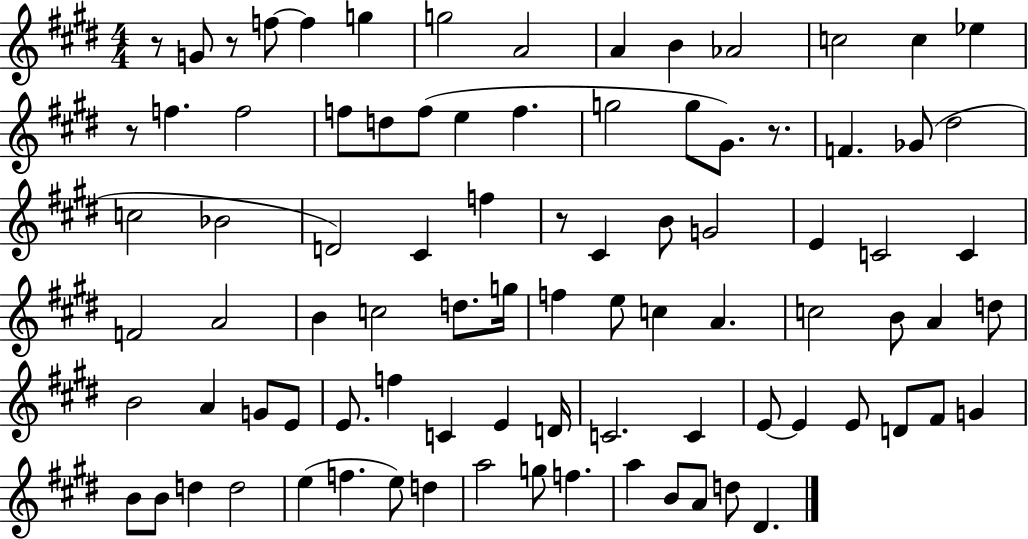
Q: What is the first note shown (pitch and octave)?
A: G4